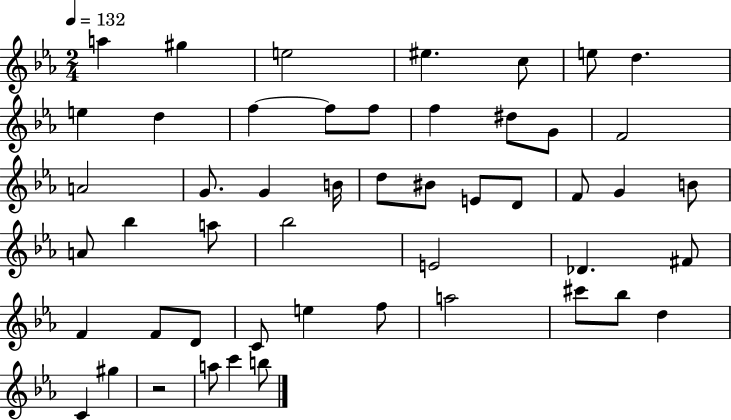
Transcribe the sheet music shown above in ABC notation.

X:1
T:
M:2/4
L:1/8
Q:1/4=132
K:Eb
=a2 ^g2 | =e4 | ^e3 c | =e d3 |
=e2 d2 | f2- f f | f2 ^d G | F4 |
=A4 | G3/2 G2 =B/2 | d ^B =E D | F G2 =B |
=A b2 =a | b4 | =E4 | _D3 ^F |
F2 F D | C =e2 f | =a4 | ^c' b d2 |
C2 ^g2 | z4 | =a c'2 =b |]